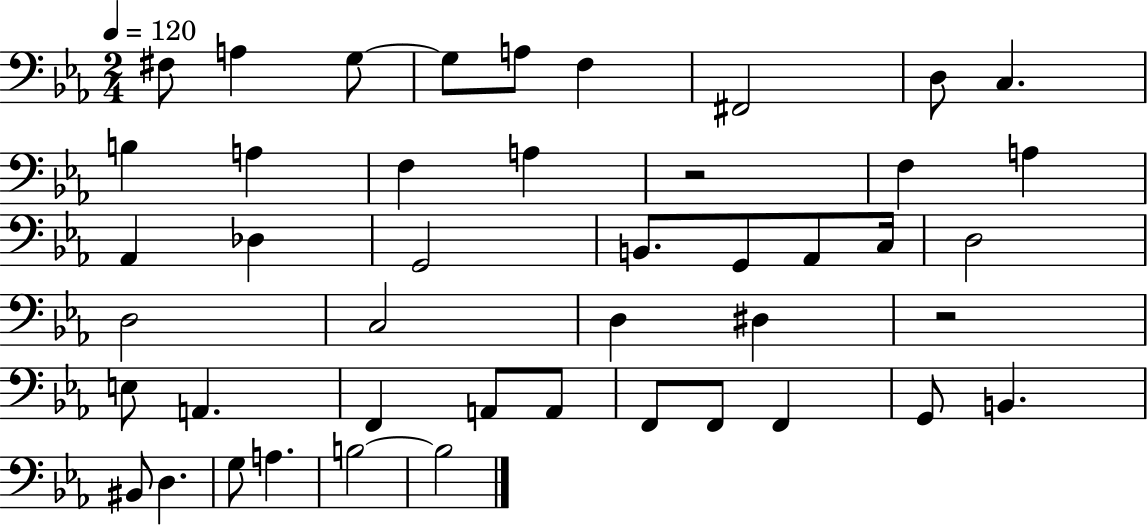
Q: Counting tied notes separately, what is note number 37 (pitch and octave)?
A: B2